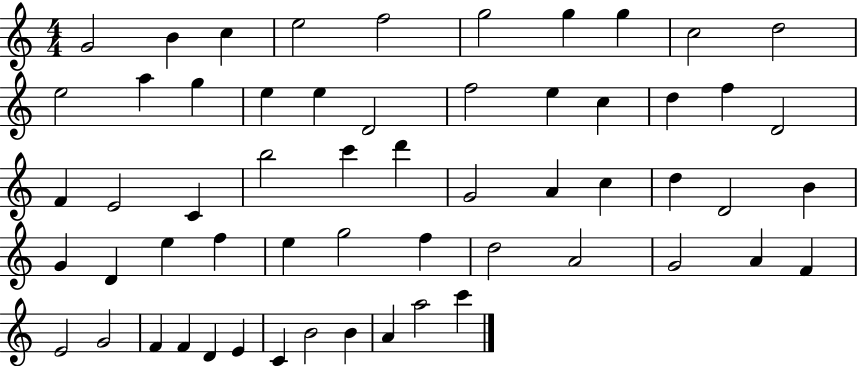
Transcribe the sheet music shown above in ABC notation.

X:1
T:
M:4/4
L:1/8
K:C
G4 B2 c2 | e4 f4 | g4 g2 g2 | c4 d4 |
e4 a2 g2 | e2 e2 D4 | f4 e2 c2 | d2 f2 D4 |
F2 E4 C2 | b4 c'2 d'2 | G4 A2 c2 | d2 D4 B2 |
G2 D2 e2 f2 | e2 g4 f2 | d4 A4 | G4 A2 F2 |
E4 G4 | F2 F2 D2 E2 | C2 B4 B2 | A2 a4 c'2 |]